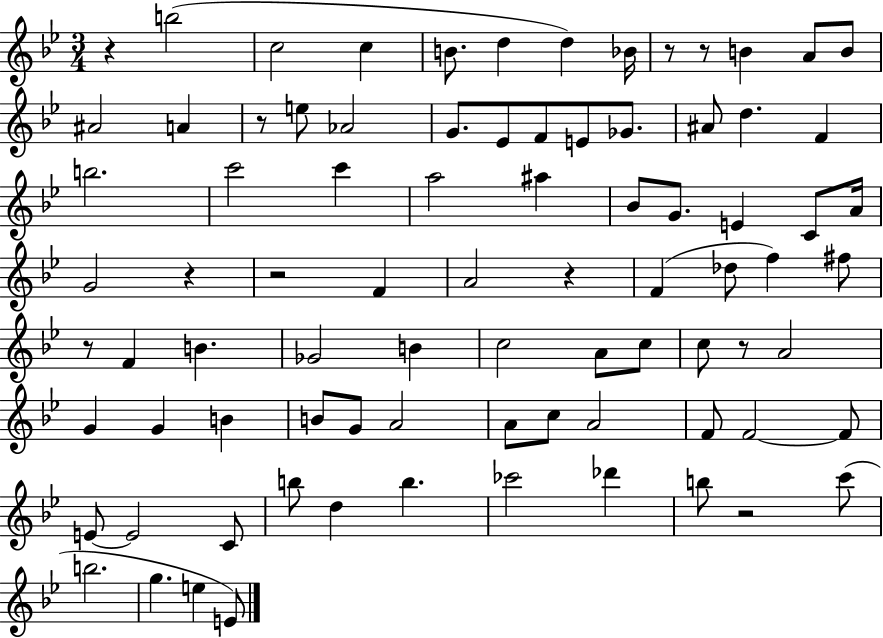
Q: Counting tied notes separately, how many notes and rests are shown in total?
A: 84